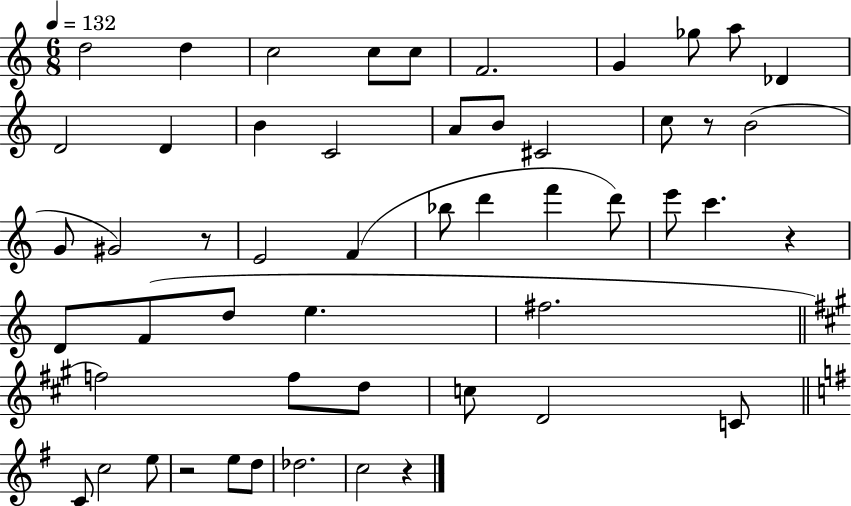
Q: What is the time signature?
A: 6/8